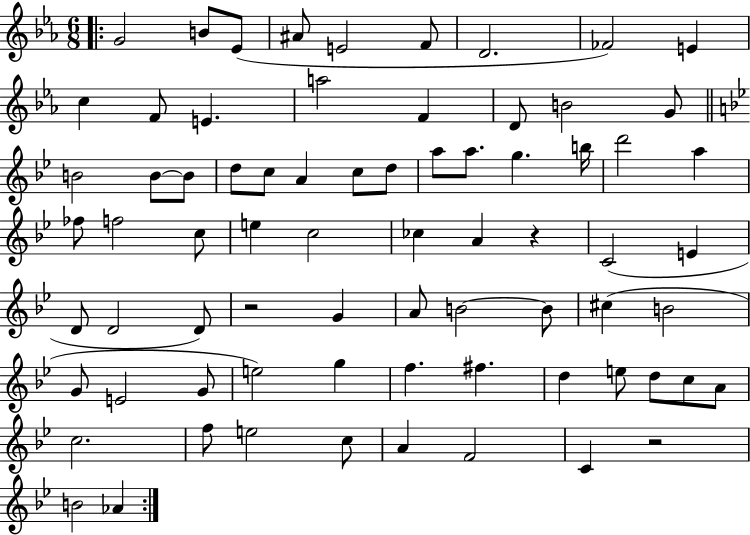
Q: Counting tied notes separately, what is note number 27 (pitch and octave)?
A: A5